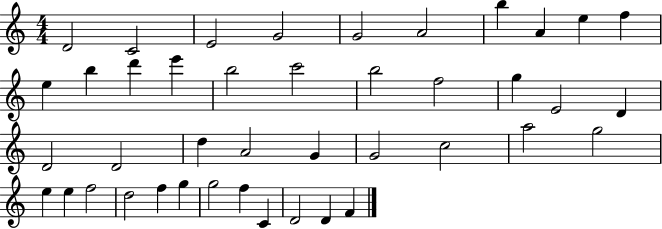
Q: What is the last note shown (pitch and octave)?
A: F4